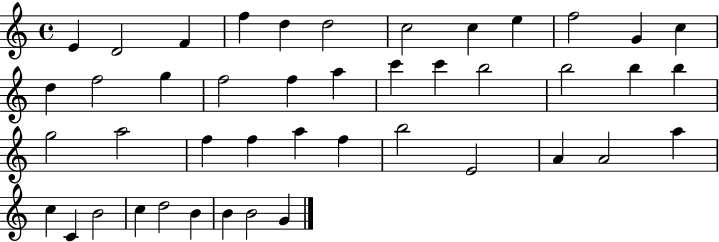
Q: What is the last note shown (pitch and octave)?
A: G4